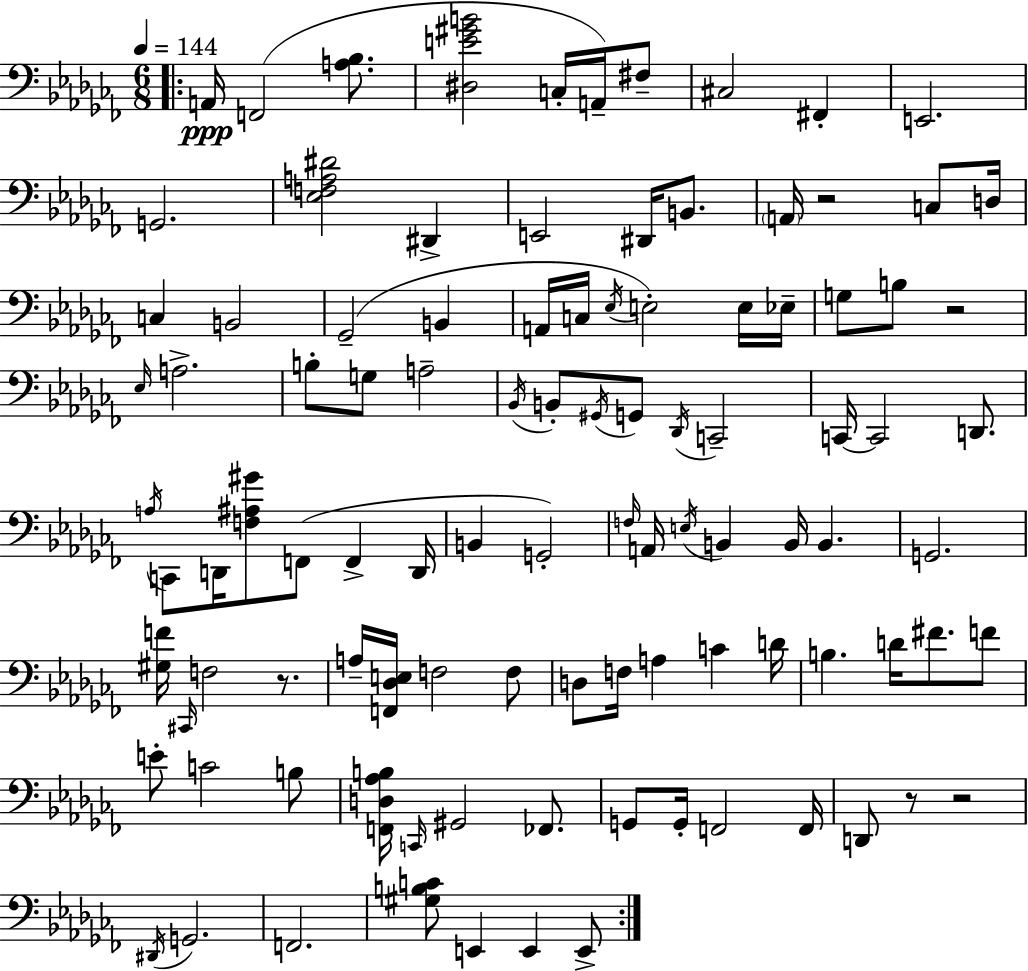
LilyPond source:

{
  \clef bass
  \numericTimeSignature
  \time 6/8
  \key aes \minor
  \tempo 4 = 144
  \repeat volta 2 { \bar ".|:" a,16\ppp f,2( <a bes>8. | <dis e' gis' b'>2 c16-. a,16--) fis8-- | cis2 fis,4-. | e,2. | \break g,2. | <ees f a dis'>2 dis,4-> | e,2 dis,16 b,8. | \parenthesize a,16 r2 c8 d16 | \break c4 b,2 | ges,2--( b,4 | a,16 c16 \acciaccatura { ees16 }) e2-. e16 ees16-- | g8 b8 r2 | \break \grace { ees16 } a2.-> | b8-. g8 a2-- | \acciaccatura { bes,16 } b,8-. \acciaccatura { gis,16 } g,8 \acciaccatura { des,16 } c,2-- | c,16~ c,2 d,8. | \break \acciaccatura { a16 } c,8 d,16 <f ais gis'>8 f,8( f,4-> d,16 | b,4 g,2-.) | \grace { f16 } a,16 \acciaccatura { e16 } b,4 b,16 b,4. | g,2. | \break <gis f'>16 \grace { cis,16 } f2 r8. | a16-- <f, des e>16 f2 f8 | d8 f16 a4 c'4 d'16 | b4. d'16 fis'8. f'8 | \break e'8-. c'2 b8 | <f, d aes b>16 \grace { c,16 } gis,2 fes,8. | g,8 g,16-. f,2 f,16 | d,8 r8 r2 | \break \acciaccatura { dis,16 } g,2. | f,2. | <gis b c'>8 e,4 e,4 e,8-> | }
}